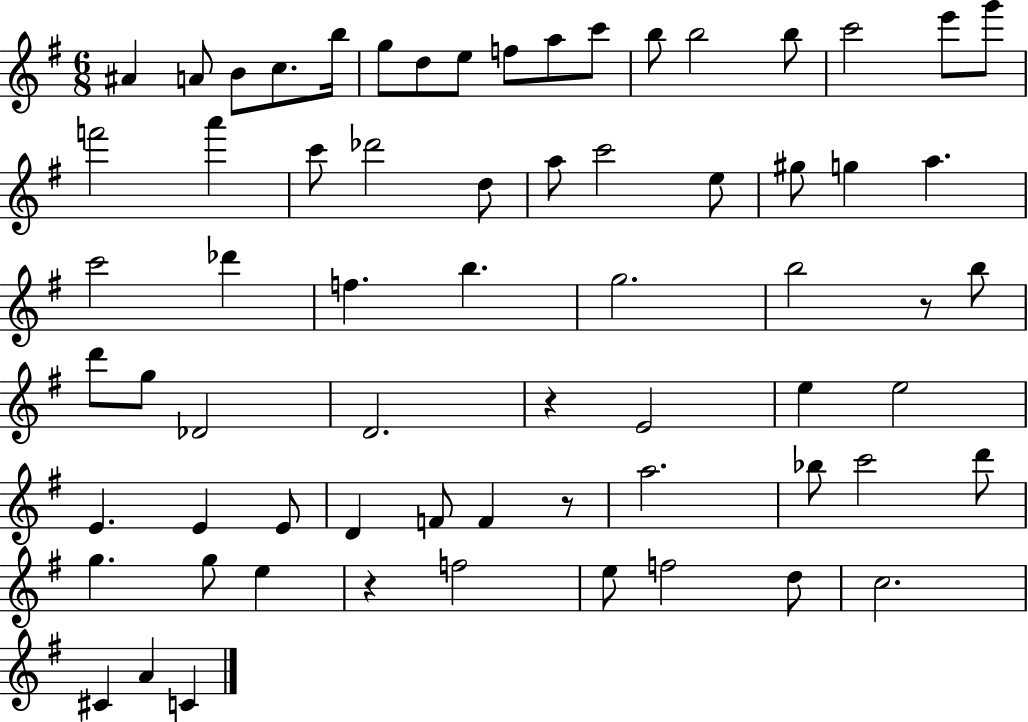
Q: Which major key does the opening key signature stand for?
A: G major